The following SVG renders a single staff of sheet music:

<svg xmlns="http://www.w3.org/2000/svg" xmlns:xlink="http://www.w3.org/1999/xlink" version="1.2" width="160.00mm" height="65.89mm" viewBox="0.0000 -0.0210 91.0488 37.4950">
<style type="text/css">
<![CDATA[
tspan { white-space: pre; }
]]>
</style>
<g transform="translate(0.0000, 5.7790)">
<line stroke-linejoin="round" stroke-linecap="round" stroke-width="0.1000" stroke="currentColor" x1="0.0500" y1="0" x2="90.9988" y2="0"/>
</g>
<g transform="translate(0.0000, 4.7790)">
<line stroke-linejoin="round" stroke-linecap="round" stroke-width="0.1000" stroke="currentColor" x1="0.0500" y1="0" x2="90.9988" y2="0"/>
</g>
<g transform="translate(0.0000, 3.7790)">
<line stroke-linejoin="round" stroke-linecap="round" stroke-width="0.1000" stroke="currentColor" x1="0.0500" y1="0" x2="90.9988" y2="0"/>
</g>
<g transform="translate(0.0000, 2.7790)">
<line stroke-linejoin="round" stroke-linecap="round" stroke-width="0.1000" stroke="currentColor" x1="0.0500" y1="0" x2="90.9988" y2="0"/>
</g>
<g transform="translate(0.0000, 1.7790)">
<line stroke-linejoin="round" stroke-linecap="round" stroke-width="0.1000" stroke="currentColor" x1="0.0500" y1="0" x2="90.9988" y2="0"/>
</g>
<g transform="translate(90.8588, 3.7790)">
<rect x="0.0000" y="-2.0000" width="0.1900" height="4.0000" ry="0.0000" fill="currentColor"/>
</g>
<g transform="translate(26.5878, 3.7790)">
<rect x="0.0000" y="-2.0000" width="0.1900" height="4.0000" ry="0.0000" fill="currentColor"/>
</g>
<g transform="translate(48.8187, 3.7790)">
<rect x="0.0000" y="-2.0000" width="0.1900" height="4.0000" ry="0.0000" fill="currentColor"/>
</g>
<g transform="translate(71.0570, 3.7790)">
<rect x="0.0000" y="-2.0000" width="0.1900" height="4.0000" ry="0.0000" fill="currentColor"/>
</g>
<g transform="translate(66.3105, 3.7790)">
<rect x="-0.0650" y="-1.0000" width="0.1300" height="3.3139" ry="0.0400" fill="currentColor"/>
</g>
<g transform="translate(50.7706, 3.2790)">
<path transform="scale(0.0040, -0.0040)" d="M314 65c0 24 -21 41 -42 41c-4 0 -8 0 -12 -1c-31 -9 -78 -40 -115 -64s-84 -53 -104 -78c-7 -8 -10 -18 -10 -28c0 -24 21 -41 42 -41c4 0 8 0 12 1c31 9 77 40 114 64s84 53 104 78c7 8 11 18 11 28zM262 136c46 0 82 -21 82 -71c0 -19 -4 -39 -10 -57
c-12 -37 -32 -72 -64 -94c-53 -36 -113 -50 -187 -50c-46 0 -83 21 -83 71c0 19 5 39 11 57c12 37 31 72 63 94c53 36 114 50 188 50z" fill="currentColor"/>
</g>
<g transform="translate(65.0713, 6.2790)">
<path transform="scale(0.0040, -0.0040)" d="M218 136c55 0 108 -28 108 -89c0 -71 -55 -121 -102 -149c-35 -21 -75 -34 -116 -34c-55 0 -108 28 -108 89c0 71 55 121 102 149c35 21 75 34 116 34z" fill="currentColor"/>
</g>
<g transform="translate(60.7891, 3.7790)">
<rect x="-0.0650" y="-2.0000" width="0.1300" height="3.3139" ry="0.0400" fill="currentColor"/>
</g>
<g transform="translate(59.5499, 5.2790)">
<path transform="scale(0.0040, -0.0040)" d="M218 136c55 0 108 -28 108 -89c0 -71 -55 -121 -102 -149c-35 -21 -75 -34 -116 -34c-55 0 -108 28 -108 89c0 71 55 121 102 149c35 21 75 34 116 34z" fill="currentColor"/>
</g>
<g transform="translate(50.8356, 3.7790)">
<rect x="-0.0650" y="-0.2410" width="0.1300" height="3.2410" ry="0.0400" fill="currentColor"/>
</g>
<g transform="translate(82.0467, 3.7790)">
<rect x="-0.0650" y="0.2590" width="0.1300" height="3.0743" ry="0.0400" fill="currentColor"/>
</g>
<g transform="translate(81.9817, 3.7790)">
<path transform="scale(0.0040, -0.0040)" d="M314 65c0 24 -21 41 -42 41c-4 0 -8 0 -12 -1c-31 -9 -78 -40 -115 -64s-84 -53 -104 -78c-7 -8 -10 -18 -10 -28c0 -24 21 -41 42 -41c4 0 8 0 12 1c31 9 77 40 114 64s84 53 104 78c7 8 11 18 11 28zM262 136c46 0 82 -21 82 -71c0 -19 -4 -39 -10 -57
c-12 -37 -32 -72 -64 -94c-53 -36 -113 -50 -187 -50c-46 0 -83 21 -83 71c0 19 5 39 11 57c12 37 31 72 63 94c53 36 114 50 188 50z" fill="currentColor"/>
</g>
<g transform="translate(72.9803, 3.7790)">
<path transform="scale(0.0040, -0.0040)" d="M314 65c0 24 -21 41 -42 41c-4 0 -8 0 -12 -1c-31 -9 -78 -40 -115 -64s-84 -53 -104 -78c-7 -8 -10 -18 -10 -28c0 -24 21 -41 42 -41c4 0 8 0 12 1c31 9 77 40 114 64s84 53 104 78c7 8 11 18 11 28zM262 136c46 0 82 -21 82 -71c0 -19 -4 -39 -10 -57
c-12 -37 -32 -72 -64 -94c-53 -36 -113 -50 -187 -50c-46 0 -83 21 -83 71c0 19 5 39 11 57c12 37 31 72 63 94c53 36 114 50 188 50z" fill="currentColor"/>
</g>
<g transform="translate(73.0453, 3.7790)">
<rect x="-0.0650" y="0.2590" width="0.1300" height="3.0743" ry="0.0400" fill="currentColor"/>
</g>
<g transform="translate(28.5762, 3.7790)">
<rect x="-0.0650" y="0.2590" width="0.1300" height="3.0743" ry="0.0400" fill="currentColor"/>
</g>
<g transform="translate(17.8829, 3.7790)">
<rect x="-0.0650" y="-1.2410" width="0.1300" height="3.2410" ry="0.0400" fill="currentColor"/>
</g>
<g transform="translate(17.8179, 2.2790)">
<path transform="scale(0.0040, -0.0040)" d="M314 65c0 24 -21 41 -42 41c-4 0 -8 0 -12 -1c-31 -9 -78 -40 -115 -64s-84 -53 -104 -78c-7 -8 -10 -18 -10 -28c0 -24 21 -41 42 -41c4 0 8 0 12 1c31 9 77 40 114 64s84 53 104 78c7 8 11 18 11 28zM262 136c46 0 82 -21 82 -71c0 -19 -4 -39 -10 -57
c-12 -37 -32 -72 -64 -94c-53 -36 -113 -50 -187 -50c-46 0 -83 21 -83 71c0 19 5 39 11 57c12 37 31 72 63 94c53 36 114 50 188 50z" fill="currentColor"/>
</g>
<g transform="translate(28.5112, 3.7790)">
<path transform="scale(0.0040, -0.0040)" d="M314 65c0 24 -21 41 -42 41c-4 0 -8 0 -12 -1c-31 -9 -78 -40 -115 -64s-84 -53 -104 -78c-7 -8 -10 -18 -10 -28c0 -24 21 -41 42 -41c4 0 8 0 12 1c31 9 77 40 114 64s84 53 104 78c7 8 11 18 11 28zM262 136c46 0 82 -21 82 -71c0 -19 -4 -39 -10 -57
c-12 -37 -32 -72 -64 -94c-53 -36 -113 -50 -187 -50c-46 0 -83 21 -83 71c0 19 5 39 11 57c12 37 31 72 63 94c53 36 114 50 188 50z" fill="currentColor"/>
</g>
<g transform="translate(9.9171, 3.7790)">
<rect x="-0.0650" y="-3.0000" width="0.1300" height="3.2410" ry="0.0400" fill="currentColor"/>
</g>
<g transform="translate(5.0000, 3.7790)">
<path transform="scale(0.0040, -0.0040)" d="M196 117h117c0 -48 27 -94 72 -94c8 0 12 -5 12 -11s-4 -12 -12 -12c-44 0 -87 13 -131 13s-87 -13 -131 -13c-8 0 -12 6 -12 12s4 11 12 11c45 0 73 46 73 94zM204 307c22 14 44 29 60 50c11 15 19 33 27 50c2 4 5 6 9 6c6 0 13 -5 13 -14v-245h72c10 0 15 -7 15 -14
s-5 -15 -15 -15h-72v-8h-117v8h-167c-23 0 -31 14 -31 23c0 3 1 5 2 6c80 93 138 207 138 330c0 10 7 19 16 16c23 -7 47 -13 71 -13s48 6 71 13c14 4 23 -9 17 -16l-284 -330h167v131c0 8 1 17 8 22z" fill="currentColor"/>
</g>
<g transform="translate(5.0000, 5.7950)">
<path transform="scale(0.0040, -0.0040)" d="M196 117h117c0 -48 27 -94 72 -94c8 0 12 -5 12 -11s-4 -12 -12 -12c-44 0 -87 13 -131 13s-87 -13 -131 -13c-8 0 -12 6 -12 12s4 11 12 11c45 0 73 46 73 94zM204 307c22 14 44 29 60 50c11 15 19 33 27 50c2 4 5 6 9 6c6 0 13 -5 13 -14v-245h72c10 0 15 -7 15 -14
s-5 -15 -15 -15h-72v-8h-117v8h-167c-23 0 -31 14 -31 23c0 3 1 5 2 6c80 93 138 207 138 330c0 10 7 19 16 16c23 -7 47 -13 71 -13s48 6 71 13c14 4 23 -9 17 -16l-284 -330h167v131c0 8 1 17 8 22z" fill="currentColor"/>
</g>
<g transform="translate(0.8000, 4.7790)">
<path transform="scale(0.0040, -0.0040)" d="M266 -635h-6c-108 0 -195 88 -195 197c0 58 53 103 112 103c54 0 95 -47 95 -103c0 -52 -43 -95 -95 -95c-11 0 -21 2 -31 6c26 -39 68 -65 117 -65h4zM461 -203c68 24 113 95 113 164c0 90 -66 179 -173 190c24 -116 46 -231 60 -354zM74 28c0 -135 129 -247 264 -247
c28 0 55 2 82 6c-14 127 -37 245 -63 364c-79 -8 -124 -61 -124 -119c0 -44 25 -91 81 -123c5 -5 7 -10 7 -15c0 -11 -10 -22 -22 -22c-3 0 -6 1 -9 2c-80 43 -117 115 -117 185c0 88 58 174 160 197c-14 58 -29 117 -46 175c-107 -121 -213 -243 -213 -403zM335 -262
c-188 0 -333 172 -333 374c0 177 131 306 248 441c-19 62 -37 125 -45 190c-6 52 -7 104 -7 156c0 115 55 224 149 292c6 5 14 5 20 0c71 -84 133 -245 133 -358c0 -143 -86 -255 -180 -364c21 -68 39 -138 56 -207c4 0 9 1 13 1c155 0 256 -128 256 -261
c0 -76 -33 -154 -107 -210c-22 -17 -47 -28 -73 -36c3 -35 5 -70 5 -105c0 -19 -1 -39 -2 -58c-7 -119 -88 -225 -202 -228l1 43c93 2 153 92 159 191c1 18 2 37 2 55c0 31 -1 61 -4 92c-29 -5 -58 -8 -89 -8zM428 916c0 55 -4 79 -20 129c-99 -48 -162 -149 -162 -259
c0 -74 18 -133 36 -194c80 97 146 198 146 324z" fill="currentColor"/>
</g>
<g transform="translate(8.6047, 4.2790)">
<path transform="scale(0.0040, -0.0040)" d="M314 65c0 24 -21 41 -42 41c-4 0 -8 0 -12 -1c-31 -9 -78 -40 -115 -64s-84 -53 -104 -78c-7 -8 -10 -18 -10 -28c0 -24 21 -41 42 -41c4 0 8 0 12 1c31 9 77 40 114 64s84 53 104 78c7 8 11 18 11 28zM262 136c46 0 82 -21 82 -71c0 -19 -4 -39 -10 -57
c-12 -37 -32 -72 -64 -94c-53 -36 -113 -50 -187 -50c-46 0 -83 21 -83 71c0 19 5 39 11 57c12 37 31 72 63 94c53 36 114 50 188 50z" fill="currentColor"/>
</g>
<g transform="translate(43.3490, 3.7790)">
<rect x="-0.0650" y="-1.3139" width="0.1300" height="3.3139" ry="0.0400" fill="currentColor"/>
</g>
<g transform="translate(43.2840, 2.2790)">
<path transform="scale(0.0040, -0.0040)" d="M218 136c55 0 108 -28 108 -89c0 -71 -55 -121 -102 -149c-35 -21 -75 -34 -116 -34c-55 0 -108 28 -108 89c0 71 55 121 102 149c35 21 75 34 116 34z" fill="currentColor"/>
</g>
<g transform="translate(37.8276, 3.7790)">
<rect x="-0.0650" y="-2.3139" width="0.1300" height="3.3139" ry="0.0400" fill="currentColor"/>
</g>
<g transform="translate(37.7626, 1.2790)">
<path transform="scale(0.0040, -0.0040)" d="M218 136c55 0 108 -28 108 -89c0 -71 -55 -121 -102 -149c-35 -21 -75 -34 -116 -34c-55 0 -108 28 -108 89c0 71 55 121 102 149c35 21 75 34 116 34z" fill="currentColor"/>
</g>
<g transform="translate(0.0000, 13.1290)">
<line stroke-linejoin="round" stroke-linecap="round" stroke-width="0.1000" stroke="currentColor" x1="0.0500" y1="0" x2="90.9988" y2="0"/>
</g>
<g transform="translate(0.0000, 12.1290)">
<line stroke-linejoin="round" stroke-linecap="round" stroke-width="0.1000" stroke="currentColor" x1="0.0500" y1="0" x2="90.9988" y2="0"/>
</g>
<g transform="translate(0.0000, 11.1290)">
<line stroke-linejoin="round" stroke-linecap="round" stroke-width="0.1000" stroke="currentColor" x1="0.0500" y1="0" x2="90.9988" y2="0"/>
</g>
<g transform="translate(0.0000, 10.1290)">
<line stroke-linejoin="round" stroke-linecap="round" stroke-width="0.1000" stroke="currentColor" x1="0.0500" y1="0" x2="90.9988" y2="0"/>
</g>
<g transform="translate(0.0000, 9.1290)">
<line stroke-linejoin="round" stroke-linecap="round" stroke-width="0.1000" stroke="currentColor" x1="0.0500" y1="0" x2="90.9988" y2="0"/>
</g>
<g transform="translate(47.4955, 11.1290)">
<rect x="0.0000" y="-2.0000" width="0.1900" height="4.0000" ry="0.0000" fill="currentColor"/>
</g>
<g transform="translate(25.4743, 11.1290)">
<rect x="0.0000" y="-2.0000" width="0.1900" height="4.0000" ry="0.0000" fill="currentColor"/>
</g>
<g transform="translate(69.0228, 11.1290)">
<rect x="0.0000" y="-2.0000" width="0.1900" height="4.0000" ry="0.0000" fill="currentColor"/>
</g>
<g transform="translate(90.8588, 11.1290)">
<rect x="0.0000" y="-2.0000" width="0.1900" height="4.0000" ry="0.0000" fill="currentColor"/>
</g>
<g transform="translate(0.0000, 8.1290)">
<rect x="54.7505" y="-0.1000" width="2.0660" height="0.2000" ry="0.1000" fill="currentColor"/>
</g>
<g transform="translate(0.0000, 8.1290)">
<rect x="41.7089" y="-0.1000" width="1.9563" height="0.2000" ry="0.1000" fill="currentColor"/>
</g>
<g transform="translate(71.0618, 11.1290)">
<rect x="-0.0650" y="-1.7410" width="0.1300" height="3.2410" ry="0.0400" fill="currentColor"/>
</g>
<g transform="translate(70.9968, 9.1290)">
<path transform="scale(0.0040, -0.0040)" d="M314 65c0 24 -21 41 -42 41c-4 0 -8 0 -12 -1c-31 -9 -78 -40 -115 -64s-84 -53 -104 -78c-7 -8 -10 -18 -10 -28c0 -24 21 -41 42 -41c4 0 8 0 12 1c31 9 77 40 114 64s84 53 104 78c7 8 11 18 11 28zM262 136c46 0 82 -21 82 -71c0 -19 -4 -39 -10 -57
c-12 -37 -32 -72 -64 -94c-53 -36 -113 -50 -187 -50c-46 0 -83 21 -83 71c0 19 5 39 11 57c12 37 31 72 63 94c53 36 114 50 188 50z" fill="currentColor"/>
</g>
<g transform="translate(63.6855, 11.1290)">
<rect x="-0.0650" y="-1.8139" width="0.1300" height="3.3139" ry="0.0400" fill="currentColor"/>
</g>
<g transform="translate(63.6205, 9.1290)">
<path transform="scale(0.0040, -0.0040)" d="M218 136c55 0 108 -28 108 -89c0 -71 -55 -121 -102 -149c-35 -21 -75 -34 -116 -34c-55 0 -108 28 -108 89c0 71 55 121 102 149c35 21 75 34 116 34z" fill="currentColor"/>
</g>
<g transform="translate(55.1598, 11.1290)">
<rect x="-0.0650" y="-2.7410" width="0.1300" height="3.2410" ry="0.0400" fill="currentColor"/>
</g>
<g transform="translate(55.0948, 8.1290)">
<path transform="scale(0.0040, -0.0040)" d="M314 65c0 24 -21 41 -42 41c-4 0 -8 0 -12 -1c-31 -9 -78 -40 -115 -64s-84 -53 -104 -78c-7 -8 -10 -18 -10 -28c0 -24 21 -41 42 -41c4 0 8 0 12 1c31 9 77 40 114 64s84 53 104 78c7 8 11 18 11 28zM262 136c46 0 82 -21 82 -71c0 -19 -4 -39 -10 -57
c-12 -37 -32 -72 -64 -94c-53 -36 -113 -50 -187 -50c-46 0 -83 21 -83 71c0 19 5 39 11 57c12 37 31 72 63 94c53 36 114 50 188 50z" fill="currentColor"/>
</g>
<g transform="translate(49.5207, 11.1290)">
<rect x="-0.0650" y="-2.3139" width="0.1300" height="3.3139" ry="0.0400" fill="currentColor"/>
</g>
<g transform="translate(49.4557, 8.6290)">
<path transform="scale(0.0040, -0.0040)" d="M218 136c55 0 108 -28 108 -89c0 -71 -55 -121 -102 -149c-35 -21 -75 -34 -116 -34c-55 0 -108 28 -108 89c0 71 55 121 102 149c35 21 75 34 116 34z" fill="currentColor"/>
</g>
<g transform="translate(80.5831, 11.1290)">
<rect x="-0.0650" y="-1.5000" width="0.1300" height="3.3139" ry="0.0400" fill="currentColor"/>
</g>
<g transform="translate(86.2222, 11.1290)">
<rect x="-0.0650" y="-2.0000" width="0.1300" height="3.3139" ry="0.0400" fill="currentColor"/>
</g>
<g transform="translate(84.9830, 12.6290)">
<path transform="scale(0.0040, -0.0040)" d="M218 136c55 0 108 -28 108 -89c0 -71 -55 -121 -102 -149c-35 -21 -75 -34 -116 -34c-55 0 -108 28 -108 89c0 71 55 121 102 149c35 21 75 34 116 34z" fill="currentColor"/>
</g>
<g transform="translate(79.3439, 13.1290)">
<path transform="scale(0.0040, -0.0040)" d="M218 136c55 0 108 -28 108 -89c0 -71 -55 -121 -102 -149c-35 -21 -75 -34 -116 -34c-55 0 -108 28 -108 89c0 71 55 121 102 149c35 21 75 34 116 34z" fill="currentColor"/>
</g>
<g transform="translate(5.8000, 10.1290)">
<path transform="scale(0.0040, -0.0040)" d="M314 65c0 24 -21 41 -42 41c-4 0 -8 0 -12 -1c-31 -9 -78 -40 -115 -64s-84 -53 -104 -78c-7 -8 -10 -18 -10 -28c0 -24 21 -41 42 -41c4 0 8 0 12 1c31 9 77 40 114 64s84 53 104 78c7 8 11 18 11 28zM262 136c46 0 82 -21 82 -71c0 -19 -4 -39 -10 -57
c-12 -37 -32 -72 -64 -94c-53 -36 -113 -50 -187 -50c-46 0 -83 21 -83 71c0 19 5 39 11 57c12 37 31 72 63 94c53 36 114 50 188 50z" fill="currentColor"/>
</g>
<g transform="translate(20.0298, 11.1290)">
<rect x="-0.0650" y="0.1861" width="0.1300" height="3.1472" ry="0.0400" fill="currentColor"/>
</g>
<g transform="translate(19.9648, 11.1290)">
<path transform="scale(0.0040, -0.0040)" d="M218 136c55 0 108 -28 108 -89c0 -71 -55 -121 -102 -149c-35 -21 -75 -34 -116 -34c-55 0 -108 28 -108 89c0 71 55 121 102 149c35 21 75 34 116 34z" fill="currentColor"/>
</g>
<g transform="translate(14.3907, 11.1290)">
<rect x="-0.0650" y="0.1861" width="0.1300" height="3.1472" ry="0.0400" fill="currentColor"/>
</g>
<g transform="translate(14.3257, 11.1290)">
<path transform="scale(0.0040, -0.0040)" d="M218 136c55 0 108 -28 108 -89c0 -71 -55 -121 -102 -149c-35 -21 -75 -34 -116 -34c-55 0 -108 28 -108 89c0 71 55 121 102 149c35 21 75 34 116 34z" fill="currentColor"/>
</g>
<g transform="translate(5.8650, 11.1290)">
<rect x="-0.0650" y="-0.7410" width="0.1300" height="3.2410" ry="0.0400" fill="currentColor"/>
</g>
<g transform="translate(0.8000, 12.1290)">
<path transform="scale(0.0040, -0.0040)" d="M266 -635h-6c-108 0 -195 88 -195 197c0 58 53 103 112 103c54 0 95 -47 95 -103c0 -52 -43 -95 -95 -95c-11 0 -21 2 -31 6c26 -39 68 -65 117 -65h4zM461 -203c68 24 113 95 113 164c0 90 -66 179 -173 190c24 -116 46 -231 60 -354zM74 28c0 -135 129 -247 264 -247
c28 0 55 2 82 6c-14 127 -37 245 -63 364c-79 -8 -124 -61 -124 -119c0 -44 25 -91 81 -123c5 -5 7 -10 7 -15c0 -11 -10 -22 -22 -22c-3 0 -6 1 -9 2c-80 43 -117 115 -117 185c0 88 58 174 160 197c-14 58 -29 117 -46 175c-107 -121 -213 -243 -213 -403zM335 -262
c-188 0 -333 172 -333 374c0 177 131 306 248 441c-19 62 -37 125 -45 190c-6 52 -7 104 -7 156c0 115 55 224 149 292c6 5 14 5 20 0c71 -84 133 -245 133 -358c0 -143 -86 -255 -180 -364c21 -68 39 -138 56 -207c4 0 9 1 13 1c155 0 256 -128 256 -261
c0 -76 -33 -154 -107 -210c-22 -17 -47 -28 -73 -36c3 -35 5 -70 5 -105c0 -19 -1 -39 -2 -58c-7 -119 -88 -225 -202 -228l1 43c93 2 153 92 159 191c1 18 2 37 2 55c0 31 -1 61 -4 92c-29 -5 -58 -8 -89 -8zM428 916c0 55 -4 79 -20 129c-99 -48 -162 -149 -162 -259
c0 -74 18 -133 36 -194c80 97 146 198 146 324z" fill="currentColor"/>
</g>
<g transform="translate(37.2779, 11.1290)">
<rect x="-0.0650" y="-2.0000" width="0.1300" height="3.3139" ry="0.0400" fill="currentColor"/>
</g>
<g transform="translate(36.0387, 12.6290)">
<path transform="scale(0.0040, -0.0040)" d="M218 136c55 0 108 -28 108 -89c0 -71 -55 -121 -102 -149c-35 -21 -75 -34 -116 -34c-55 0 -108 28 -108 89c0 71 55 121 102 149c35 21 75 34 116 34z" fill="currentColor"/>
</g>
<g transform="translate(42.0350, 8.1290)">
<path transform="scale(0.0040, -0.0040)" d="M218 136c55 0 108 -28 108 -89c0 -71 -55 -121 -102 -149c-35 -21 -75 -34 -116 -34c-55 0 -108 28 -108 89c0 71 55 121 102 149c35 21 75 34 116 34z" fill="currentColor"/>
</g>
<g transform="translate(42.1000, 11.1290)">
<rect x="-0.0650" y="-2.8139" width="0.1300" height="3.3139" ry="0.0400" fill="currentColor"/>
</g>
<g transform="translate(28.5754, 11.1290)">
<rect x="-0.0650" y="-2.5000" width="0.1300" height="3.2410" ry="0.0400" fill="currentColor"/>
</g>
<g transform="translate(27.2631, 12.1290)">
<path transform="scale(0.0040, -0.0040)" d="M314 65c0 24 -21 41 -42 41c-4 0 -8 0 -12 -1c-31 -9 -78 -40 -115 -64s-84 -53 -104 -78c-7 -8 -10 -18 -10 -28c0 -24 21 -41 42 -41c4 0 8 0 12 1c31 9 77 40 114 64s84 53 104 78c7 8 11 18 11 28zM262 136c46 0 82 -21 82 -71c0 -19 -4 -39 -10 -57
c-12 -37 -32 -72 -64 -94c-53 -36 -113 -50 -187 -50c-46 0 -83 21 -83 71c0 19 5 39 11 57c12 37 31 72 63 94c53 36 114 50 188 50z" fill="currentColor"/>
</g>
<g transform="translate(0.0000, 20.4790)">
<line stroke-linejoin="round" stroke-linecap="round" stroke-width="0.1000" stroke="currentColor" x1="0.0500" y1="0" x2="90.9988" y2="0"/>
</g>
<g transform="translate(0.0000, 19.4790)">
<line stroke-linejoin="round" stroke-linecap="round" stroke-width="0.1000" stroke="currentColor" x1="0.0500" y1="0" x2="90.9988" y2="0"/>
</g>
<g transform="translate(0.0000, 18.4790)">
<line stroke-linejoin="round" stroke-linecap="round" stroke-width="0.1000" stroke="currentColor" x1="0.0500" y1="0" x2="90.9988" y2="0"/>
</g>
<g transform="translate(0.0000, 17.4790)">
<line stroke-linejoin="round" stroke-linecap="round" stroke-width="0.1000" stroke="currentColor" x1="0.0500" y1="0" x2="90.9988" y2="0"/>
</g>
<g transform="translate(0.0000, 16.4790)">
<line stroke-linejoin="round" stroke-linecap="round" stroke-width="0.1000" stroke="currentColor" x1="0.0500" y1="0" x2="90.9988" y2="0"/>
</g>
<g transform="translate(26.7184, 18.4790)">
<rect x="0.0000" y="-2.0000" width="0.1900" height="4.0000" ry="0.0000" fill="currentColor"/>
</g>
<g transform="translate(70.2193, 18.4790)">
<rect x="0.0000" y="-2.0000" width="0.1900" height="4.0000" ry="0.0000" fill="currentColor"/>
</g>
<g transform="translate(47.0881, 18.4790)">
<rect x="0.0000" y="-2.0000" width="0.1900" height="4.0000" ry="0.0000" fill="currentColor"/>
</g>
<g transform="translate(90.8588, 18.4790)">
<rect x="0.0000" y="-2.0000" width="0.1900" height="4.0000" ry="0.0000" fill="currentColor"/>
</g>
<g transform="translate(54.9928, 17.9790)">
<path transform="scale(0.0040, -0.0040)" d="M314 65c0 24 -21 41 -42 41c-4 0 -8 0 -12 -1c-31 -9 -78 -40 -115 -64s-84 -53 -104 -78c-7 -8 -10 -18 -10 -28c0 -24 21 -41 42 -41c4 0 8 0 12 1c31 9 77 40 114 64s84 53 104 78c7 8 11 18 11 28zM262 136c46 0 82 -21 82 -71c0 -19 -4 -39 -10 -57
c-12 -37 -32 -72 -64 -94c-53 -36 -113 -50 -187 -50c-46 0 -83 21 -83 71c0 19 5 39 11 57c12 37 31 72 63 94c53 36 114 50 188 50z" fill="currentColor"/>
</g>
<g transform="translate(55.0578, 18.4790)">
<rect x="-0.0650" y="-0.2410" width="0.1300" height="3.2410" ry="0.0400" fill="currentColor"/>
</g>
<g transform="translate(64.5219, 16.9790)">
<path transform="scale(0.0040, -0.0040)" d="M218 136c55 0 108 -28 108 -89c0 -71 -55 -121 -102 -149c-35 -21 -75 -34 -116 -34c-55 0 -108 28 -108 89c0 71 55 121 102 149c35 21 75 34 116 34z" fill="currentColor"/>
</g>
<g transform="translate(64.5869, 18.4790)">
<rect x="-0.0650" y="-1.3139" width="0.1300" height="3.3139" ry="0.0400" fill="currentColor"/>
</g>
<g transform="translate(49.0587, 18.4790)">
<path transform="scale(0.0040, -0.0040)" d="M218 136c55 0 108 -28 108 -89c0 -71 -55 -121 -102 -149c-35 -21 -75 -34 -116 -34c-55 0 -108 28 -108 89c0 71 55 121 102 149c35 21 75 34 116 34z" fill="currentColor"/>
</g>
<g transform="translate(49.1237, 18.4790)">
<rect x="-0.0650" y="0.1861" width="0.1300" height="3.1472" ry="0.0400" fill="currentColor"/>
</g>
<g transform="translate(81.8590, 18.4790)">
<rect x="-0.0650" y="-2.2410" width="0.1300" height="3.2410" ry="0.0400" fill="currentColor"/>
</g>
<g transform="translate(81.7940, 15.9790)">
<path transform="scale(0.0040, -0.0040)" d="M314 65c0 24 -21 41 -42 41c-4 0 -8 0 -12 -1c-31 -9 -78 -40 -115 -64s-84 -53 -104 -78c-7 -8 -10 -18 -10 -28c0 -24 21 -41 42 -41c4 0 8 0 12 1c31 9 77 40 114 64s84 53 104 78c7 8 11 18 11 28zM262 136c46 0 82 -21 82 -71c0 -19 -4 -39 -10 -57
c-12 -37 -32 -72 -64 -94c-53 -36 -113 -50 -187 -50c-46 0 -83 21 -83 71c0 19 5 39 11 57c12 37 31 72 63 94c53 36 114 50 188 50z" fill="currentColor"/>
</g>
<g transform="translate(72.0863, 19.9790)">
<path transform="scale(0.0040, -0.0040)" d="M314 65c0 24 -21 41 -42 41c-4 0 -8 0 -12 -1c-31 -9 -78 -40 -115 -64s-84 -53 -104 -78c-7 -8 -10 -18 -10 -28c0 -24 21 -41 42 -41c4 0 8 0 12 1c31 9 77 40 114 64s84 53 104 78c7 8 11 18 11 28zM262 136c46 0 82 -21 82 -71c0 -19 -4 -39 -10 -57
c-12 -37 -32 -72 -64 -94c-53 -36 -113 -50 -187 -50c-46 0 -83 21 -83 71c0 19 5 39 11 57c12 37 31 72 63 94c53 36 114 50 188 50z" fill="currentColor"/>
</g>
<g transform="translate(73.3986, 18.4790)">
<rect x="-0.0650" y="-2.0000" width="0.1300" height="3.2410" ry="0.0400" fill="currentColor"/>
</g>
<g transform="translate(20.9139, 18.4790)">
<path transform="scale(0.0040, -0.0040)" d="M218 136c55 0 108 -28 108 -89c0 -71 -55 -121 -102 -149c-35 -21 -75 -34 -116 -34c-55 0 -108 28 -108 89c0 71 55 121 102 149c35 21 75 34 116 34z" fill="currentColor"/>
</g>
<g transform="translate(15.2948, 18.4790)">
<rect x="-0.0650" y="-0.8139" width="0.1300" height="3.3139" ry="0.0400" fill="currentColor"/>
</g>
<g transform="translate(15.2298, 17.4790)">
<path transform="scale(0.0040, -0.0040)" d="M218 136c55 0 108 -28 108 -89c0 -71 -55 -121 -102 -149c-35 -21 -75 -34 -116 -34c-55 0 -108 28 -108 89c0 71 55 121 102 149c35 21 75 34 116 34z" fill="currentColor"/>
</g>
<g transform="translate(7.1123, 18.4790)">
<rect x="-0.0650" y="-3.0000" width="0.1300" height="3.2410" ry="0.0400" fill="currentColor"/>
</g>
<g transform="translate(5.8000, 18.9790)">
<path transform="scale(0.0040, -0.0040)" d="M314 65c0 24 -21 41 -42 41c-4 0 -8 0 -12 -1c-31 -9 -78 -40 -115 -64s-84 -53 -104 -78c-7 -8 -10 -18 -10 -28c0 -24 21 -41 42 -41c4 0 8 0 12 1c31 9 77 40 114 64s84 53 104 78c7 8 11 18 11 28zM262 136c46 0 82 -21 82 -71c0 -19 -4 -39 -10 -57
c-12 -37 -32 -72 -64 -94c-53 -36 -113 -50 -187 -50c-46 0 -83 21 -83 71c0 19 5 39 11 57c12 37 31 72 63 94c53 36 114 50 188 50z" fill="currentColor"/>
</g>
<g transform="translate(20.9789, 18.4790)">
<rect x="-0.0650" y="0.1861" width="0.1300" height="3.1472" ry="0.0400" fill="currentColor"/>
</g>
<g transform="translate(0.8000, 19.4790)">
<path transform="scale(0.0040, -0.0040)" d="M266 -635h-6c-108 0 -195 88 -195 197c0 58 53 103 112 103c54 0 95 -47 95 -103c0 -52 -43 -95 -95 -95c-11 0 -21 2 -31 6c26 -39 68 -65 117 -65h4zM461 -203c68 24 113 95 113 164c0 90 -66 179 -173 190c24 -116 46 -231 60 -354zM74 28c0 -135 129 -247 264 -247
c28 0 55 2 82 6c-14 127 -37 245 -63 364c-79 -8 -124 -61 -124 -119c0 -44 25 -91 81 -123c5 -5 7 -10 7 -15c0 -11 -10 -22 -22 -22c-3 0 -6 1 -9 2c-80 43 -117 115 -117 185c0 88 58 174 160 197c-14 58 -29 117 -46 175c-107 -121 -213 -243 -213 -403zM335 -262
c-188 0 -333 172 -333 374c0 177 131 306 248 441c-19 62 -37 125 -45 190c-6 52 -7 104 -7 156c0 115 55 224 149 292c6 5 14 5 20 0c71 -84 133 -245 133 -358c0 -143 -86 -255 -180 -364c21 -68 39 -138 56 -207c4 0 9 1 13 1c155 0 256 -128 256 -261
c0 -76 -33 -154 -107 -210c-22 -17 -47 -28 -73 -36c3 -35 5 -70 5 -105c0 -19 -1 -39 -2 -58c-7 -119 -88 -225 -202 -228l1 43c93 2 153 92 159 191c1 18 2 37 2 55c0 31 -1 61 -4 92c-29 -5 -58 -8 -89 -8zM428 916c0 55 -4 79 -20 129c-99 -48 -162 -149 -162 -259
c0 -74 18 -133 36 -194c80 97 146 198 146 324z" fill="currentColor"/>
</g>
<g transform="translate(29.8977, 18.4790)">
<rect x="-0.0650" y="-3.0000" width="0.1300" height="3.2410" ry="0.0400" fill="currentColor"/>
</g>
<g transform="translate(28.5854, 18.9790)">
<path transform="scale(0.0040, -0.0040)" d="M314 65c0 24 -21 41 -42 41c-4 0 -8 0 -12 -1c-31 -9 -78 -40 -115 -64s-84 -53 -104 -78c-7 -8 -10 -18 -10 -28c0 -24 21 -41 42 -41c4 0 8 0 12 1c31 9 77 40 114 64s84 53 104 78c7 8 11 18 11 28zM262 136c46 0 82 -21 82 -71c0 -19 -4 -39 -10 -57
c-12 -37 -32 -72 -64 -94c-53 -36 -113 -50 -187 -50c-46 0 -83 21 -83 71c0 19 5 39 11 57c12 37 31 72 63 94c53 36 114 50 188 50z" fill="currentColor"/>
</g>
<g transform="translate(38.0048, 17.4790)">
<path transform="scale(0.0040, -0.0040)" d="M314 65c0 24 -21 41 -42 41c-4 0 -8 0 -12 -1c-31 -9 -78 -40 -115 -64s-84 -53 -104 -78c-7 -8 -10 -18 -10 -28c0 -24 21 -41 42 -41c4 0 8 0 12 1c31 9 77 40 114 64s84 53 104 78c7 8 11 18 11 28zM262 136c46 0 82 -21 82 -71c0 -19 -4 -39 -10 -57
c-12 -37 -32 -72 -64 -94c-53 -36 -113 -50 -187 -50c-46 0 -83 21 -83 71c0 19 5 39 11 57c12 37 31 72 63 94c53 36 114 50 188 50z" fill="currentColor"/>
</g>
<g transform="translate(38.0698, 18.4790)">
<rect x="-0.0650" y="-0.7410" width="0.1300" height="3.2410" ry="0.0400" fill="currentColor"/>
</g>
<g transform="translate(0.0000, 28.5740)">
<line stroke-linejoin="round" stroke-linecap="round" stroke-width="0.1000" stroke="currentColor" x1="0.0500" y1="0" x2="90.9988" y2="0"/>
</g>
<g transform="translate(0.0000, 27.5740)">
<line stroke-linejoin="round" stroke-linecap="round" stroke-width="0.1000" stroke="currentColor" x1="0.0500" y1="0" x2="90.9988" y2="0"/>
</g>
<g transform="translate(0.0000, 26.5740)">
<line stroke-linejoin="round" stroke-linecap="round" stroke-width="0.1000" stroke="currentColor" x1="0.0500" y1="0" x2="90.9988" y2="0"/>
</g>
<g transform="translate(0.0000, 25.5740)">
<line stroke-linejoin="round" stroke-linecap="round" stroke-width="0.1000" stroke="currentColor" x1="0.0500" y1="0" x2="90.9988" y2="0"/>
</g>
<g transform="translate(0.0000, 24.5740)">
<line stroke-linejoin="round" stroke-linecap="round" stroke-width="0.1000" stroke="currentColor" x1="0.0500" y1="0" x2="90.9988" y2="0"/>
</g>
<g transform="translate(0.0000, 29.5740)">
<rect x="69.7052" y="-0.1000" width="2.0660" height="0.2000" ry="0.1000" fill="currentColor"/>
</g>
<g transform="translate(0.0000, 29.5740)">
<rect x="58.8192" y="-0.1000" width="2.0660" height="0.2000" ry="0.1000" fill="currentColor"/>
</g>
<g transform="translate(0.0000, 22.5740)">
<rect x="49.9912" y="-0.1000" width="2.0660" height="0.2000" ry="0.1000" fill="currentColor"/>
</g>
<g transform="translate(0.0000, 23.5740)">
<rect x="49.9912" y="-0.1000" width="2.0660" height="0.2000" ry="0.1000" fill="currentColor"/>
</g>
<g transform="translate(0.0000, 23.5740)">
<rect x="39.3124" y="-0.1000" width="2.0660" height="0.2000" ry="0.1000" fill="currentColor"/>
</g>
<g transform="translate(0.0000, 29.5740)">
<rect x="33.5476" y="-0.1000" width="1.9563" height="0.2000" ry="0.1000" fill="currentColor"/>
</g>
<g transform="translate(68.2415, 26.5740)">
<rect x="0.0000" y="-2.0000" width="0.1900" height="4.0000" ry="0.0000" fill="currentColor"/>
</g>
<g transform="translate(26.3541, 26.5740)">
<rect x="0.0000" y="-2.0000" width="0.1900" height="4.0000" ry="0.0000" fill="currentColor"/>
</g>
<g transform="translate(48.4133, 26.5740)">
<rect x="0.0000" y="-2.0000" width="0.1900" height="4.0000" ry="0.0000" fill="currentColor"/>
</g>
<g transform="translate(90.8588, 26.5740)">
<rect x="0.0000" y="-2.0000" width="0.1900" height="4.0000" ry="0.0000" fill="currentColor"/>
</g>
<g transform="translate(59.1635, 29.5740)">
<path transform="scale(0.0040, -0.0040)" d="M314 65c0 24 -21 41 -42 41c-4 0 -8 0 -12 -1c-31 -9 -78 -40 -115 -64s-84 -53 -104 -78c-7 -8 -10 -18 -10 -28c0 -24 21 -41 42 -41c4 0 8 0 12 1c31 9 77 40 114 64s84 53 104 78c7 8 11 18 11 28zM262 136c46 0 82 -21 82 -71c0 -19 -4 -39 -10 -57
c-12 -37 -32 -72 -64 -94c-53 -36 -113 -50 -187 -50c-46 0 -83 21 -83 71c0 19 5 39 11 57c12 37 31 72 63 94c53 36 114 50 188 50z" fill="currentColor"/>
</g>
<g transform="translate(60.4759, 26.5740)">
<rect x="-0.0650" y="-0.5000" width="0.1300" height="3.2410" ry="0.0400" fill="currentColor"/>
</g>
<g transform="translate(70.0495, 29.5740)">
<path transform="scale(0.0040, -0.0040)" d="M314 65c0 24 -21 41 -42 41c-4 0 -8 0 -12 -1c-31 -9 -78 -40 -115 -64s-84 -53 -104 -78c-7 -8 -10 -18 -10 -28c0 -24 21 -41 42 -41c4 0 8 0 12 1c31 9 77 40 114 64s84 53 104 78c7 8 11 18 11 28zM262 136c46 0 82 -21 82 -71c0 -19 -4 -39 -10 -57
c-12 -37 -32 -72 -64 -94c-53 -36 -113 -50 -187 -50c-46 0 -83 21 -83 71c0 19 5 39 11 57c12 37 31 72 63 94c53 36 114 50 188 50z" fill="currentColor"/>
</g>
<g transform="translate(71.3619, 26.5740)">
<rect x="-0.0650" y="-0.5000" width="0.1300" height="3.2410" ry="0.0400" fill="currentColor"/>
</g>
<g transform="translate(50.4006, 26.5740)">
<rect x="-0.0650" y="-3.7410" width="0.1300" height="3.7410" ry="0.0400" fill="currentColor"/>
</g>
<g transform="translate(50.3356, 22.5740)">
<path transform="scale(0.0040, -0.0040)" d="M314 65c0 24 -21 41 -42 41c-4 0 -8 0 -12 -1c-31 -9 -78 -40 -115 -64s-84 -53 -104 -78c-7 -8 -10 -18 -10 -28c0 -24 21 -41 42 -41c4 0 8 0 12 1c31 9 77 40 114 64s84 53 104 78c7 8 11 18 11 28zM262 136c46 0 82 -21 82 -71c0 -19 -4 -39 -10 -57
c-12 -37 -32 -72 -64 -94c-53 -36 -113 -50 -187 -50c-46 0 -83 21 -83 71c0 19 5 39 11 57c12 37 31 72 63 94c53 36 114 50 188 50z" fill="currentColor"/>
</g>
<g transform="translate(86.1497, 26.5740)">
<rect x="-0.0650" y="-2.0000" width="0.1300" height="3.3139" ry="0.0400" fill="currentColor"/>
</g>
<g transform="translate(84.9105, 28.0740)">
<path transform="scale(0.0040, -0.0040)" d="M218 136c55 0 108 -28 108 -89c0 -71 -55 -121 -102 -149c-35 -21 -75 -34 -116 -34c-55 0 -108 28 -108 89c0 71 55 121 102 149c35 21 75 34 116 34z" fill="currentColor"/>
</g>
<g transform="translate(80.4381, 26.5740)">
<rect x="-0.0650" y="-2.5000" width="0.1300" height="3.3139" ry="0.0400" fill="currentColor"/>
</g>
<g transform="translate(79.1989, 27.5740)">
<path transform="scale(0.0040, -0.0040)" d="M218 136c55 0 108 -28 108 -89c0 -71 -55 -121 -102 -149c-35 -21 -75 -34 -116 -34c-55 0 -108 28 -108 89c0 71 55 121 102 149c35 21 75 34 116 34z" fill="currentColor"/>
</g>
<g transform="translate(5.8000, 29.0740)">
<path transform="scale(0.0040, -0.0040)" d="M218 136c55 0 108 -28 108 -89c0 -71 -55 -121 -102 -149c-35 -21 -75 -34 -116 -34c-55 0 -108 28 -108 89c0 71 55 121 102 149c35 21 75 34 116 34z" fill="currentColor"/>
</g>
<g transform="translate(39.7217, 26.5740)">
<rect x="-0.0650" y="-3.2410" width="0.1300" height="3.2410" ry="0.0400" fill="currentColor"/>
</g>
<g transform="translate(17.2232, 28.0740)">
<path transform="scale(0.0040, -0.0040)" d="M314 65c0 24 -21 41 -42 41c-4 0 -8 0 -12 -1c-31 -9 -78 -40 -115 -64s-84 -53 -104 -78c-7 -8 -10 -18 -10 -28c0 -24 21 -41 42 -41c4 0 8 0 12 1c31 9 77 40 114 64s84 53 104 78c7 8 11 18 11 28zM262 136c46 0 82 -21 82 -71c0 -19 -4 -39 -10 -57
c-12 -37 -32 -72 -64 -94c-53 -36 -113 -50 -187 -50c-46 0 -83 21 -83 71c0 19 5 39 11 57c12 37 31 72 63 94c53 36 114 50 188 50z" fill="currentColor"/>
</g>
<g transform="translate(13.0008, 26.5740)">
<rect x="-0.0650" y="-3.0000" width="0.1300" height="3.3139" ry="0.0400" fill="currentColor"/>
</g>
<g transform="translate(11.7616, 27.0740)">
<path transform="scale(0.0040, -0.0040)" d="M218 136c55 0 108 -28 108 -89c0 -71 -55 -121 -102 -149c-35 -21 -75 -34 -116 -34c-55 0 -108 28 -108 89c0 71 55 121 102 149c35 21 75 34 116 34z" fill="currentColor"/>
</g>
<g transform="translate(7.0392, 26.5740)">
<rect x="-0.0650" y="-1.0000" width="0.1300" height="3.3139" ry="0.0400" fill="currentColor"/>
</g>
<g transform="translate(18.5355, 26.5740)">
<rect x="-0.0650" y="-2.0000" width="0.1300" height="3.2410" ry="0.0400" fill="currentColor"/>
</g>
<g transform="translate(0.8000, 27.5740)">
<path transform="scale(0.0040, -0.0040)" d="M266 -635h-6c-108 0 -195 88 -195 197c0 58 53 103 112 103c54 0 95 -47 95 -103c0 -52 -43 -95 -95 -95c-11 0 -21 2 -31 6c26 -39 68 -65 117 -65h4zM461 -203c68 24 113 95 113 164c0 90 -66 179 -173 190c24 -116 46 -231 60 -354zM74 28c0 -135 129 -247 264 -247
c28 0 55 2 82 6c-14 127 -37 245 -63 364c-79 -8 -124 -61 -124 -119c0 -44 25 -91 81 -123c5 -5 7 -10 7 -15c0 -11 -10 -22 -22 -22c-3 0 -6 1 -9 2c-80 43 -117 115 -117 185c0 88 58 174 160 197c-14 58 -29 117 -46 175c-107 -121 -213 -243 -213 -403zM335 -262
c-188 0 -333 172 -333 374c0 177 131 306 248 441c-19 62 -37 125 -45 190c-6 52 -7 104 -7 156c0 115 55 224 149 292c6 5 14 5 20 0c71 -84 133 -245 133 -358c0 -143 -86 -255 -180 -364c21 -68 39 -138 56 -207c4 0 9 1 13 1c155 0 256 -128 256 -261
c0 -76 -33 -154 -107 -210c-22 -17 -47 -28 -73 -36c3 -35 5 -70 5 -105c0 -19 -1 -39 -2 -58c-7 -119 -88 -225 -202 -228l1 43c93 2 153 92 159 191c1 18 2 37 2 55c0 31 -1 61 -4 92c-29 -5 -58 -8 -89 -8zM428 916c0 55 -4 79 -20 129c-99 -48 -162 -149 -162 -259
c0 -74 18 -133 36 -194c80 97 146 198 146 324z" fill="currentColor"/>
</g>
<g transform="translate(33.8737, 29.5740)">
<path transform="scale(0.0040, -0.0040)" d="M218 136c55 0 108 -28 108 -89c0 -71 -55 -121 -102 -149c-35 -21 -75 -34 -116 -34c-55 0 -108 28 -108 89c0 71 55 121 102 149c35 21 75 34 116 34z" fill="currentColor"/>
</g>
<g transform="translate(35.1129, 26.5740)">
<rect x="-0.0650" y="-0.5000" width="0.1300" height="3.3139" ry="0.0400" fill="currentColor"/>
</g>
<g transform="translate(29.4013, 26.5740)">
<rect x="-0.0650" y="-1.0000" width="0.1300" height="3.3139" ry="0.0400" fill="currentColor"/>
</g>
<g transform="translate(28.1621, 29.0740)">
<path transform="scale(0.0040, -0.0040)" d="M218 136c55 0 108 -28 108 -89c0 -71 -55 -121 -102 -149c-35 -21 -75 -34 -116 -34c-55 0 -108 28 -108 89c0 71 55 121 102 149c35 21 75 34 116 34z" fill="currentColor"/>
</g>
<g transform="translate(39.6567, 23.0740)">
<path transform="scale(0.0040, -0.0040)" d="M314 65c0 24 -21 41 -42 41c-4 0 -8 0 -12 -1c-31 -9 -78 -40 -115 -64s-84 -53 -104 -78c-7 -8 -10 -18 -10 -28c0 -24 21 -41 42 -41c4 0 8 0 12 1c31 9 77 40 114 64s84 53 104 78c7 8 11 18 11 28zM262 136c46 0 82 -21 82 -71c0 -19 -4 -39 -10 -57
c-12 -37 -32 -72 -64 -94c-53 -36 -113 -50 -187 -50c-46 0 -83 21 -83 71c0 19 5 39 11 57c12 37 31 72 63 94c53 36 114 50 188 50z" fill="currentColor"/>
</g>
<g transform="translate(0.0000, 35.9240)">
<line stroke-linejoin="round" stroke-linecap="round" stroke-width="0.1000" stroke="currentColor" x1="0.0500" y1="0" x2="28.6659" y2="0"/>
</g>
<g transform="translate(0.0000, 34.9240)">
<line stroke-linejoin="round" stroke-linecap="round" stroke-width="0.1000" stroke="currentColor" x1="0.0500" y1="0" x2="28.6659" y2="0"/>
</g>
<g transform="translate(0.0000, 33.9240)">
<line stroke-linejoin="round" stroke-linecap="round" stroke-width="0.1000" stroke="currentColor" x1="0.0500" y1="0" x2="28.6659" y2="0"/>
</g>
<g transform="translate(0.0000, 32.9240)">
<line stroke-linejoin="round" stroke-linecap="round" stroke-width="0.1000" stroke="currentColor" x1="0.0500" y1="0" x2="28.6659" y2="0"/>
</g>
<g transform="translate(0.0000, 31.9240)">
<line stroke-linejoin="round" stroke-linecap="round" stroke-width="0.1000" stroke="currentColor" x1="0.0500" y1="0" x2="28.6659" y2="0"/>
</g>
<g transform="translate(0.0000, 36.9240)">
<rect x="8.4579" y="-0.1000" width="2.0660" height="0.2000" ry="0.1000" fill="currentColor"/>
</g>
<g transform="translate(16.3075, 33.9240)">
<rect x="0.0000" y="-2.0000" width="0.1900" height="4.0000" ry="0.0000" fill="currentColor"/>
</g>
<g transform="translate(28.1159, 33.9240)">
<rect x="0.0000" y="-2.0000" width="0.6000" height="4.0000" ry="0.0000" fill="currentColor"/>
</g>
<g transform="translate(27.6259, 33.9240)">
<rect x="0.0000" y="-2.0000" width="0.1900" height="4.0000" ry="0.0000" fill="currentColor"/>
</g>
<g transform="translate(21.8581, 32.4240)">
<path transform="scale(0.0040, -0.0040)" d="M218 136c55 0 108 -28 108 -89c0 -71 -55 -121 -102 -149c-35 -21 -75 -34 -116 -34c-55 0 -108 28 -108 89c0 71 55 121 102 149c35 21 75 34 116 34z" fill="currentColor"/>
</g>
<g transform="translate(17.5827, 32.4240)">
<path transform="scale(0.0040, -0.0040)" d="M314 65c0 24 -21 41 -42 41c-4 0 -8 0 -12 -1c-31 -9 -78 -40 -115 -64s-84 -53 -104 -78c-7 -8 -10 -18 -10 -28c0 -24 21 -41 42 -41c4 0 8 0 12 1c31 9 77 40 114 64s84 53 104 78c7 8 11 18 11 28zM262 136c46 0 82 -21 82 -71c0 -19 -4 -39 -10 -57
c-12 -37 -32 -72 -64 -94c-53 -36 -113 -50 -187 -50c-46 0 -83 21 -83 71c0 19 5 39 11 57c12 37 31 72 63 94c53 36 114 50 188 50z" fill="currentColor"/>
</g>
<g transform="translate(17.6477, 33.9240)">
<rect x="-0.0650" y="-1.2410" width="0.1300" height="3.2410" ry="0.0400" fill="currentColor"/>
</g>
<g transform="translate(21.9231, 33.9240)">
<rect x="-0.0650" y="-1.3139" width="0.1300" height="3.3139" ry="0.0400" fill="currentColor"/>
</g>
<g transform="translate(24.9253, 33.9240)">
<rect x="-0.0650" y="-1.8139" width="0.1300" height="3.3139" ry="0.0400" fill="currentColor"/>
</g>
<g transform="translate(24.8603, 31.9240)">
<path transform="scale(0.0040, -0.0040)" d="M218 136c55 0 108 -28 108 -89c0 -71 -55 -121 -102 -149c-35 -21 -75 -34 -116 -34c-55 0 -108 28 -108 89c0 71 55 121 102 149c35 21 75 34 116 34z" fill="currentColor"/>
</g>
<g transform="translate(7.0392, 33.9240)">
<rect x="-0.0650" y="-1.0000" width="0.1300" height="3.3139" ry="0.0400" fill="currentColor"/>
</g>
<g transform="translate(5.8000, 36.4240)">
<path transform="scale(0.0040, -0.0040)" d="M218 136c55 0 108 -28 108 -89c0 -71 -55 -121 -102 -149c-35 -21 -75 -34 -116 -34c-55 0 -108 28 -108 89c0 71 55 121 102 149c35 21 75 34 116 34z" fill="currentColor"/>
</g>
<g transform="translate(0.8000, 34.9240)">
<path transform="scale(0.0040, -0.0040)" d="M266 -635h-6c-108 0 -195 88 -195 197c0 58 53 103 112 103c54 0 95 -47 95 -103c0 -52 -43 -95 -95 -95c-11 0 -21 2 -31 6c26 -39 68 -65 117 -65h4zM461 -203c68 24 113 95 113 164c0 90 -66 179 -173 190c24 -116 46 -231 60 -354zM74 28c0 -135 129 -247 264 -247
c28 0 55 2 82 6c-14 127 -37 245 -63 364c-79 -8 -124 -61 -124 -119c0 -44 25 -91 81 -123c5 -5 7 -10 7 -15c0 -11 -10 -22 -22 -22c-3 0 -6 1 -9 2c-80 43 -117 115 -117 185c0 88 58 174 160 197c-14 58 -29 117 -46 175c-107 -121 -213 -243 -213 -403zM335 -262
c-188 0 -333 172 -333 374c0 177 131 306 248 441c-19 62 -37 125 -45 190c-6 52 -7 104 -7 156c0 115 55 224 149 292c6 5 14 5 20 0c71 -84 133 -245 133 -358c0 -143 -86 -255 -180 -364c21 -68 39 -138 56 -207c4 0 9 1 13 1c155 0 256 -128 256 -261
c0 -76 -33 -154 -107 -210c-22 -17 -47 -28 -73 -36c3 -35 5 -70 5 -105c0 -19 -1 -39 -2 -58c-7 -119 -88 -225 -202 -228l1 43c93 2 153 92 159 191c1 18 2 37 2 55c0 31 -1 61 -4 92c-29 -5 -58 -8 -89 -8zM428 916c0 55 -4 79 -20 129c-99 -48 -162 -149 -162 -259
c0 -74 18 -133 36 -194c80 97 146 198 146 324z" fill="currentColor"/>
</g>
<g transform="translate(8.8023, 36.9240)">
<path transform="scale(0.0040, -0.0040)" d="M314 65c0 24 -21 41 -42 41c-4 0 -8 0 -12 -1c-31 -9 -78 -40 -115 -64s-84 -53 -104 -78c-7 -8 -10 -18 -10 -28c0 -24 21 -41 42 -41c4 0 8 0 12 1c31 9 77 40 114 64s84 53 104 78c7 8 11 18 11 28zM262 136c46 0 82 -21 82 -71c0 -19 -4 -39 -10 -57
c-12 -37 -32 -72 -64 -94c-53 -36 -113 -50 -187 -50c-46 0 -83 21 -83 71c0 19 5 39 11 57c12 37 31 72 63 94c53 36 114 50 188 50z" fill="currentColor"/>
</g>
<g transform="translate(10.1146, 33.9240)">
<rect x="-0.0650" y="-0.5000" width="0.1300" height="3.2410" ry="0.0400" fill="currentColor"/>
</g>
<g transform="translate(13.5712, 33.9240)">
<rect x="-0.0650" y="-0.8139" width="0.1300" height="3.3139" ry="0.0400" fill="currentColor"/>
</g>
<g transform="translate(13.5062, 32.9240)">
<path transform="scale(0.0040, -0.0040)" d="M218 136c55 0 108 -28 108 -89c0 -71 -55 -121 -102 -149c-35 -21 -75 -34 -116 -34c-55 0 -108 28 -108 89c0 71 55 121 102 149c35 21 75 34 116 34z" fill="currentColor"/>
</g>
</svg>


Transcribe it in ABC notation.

X:1
T:
M:4/4
L:1/8
K:C
A4 e4 | B4 g2 e2 | c4 F2 D2 | B4 B4 |
d4 B2 B2 | G4 F2 a2 | g2 a4 f2 | f4 E2 F2 |
A4 d2 B2 | A4 d4 | B2 c4 e2 | F4 g4 |
D2 A2 F4 | D2 C2 b4 | c'4 C4 | C4 G2 F2 |
D2 C4 d2 | e4 e2 f2 |]